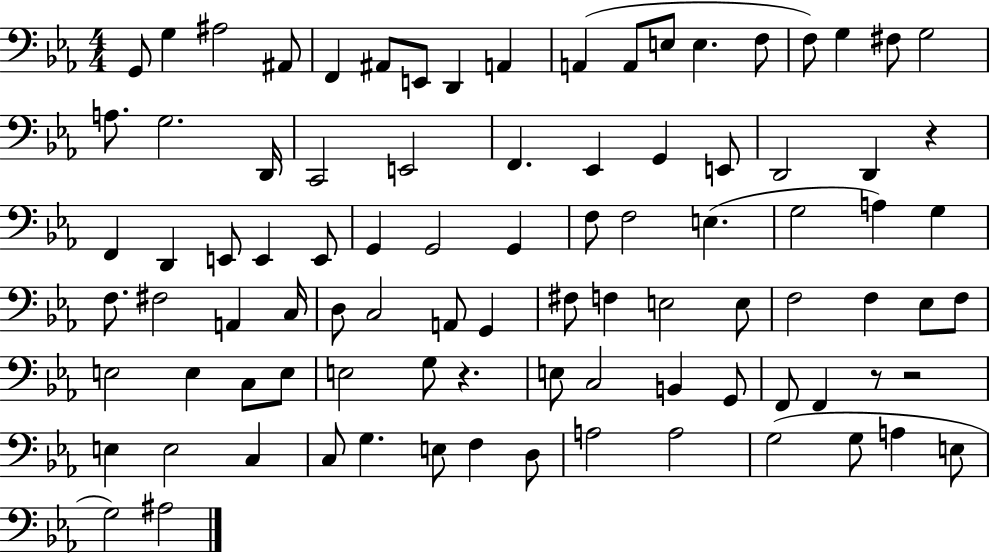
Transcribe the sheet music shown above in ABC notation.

X:1
T:
M:4/4
L:1/8
K:Eb clef=bass
G,, G,2 ^A,4 ^A,, | F,,2 ^A,, =E,, D,,2 =A,,2 | (=A,,2 =A,, =E, =E,3 F, | F,) G,2 ^F, G,4 |
=A,3/2 G,6 D,,/2 | C,,4 =E,,4 | F,,3 E,,2 G,,2 =E,, | D,,4 D,,2 z2 |
F,,2 D,,2 =E,, =E,,2 =E,, | G,,2 G,,4 G,,2 | F, F,4 (=E,3 | G,4 =A,2) G,2 |
F,3/2 ^F,4 =A,,2 C,/2 | D, C,4 =A,, G,,2 | ^F, =F,2 =E,4 =E, | F,4 F,2 E, F, |
=E,4 =E,2 C, =E, | =E,4 G, z3 | =E, C,4 =B,,2 G,, | F,, F,,2 z z4 |
=E,2 =E,4 C,2 | C, G,3 =E, F,2 D, | =A,4 =A,4 | (G,4 G, =A,2 =E, |
G,4) ^A,4 |]